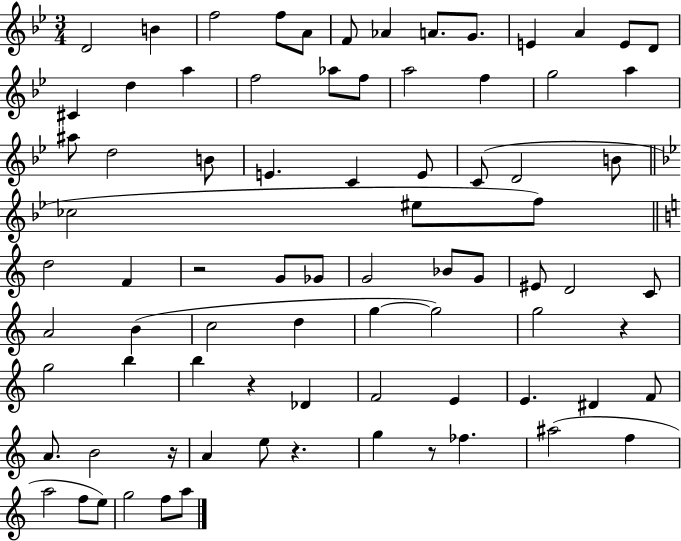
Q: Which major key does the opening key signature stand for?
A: Bb major